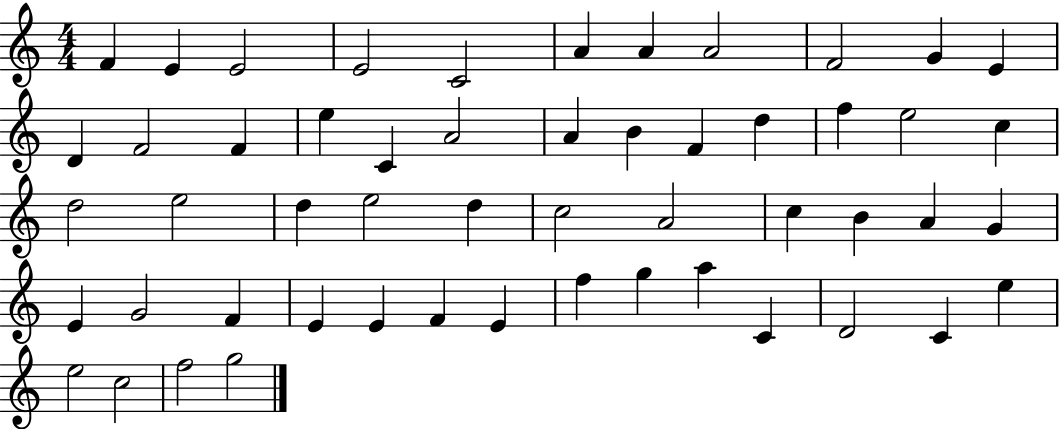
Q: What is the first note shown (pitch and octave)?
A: F4